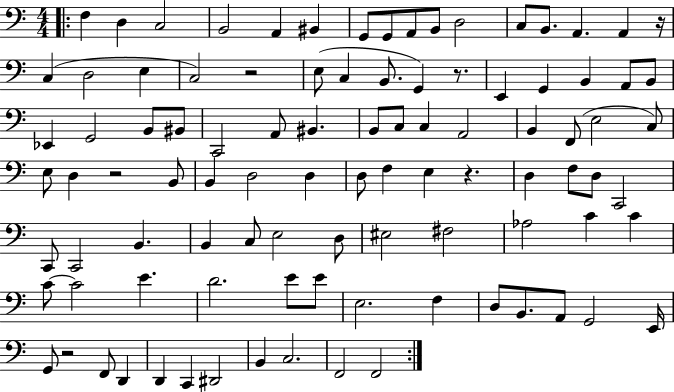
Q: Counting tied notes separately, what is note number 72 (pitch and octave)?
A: D4